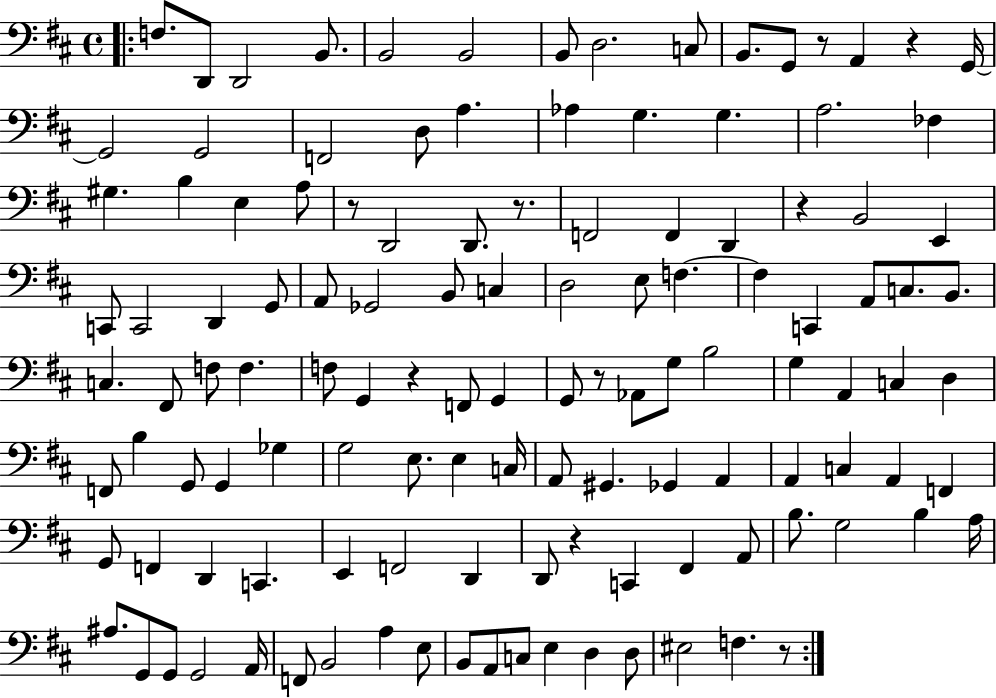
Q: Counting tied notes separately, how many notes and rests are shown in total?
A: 124